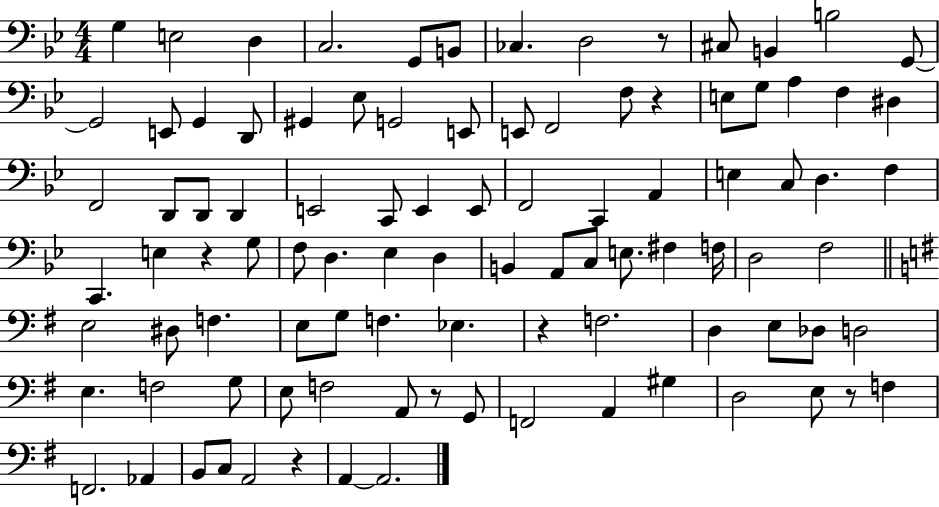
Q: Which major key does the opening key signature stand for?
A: Bb major